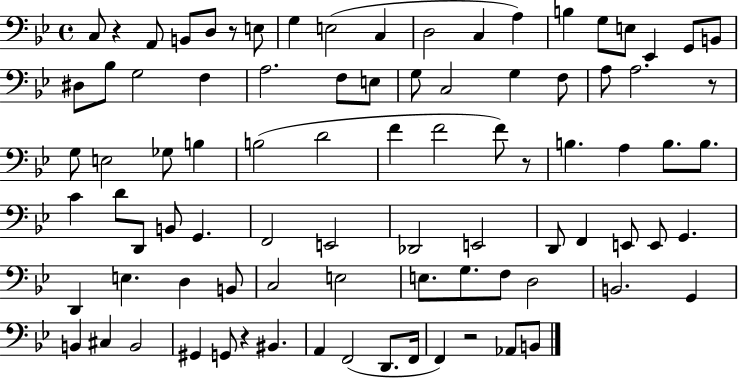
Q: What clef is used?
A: bass